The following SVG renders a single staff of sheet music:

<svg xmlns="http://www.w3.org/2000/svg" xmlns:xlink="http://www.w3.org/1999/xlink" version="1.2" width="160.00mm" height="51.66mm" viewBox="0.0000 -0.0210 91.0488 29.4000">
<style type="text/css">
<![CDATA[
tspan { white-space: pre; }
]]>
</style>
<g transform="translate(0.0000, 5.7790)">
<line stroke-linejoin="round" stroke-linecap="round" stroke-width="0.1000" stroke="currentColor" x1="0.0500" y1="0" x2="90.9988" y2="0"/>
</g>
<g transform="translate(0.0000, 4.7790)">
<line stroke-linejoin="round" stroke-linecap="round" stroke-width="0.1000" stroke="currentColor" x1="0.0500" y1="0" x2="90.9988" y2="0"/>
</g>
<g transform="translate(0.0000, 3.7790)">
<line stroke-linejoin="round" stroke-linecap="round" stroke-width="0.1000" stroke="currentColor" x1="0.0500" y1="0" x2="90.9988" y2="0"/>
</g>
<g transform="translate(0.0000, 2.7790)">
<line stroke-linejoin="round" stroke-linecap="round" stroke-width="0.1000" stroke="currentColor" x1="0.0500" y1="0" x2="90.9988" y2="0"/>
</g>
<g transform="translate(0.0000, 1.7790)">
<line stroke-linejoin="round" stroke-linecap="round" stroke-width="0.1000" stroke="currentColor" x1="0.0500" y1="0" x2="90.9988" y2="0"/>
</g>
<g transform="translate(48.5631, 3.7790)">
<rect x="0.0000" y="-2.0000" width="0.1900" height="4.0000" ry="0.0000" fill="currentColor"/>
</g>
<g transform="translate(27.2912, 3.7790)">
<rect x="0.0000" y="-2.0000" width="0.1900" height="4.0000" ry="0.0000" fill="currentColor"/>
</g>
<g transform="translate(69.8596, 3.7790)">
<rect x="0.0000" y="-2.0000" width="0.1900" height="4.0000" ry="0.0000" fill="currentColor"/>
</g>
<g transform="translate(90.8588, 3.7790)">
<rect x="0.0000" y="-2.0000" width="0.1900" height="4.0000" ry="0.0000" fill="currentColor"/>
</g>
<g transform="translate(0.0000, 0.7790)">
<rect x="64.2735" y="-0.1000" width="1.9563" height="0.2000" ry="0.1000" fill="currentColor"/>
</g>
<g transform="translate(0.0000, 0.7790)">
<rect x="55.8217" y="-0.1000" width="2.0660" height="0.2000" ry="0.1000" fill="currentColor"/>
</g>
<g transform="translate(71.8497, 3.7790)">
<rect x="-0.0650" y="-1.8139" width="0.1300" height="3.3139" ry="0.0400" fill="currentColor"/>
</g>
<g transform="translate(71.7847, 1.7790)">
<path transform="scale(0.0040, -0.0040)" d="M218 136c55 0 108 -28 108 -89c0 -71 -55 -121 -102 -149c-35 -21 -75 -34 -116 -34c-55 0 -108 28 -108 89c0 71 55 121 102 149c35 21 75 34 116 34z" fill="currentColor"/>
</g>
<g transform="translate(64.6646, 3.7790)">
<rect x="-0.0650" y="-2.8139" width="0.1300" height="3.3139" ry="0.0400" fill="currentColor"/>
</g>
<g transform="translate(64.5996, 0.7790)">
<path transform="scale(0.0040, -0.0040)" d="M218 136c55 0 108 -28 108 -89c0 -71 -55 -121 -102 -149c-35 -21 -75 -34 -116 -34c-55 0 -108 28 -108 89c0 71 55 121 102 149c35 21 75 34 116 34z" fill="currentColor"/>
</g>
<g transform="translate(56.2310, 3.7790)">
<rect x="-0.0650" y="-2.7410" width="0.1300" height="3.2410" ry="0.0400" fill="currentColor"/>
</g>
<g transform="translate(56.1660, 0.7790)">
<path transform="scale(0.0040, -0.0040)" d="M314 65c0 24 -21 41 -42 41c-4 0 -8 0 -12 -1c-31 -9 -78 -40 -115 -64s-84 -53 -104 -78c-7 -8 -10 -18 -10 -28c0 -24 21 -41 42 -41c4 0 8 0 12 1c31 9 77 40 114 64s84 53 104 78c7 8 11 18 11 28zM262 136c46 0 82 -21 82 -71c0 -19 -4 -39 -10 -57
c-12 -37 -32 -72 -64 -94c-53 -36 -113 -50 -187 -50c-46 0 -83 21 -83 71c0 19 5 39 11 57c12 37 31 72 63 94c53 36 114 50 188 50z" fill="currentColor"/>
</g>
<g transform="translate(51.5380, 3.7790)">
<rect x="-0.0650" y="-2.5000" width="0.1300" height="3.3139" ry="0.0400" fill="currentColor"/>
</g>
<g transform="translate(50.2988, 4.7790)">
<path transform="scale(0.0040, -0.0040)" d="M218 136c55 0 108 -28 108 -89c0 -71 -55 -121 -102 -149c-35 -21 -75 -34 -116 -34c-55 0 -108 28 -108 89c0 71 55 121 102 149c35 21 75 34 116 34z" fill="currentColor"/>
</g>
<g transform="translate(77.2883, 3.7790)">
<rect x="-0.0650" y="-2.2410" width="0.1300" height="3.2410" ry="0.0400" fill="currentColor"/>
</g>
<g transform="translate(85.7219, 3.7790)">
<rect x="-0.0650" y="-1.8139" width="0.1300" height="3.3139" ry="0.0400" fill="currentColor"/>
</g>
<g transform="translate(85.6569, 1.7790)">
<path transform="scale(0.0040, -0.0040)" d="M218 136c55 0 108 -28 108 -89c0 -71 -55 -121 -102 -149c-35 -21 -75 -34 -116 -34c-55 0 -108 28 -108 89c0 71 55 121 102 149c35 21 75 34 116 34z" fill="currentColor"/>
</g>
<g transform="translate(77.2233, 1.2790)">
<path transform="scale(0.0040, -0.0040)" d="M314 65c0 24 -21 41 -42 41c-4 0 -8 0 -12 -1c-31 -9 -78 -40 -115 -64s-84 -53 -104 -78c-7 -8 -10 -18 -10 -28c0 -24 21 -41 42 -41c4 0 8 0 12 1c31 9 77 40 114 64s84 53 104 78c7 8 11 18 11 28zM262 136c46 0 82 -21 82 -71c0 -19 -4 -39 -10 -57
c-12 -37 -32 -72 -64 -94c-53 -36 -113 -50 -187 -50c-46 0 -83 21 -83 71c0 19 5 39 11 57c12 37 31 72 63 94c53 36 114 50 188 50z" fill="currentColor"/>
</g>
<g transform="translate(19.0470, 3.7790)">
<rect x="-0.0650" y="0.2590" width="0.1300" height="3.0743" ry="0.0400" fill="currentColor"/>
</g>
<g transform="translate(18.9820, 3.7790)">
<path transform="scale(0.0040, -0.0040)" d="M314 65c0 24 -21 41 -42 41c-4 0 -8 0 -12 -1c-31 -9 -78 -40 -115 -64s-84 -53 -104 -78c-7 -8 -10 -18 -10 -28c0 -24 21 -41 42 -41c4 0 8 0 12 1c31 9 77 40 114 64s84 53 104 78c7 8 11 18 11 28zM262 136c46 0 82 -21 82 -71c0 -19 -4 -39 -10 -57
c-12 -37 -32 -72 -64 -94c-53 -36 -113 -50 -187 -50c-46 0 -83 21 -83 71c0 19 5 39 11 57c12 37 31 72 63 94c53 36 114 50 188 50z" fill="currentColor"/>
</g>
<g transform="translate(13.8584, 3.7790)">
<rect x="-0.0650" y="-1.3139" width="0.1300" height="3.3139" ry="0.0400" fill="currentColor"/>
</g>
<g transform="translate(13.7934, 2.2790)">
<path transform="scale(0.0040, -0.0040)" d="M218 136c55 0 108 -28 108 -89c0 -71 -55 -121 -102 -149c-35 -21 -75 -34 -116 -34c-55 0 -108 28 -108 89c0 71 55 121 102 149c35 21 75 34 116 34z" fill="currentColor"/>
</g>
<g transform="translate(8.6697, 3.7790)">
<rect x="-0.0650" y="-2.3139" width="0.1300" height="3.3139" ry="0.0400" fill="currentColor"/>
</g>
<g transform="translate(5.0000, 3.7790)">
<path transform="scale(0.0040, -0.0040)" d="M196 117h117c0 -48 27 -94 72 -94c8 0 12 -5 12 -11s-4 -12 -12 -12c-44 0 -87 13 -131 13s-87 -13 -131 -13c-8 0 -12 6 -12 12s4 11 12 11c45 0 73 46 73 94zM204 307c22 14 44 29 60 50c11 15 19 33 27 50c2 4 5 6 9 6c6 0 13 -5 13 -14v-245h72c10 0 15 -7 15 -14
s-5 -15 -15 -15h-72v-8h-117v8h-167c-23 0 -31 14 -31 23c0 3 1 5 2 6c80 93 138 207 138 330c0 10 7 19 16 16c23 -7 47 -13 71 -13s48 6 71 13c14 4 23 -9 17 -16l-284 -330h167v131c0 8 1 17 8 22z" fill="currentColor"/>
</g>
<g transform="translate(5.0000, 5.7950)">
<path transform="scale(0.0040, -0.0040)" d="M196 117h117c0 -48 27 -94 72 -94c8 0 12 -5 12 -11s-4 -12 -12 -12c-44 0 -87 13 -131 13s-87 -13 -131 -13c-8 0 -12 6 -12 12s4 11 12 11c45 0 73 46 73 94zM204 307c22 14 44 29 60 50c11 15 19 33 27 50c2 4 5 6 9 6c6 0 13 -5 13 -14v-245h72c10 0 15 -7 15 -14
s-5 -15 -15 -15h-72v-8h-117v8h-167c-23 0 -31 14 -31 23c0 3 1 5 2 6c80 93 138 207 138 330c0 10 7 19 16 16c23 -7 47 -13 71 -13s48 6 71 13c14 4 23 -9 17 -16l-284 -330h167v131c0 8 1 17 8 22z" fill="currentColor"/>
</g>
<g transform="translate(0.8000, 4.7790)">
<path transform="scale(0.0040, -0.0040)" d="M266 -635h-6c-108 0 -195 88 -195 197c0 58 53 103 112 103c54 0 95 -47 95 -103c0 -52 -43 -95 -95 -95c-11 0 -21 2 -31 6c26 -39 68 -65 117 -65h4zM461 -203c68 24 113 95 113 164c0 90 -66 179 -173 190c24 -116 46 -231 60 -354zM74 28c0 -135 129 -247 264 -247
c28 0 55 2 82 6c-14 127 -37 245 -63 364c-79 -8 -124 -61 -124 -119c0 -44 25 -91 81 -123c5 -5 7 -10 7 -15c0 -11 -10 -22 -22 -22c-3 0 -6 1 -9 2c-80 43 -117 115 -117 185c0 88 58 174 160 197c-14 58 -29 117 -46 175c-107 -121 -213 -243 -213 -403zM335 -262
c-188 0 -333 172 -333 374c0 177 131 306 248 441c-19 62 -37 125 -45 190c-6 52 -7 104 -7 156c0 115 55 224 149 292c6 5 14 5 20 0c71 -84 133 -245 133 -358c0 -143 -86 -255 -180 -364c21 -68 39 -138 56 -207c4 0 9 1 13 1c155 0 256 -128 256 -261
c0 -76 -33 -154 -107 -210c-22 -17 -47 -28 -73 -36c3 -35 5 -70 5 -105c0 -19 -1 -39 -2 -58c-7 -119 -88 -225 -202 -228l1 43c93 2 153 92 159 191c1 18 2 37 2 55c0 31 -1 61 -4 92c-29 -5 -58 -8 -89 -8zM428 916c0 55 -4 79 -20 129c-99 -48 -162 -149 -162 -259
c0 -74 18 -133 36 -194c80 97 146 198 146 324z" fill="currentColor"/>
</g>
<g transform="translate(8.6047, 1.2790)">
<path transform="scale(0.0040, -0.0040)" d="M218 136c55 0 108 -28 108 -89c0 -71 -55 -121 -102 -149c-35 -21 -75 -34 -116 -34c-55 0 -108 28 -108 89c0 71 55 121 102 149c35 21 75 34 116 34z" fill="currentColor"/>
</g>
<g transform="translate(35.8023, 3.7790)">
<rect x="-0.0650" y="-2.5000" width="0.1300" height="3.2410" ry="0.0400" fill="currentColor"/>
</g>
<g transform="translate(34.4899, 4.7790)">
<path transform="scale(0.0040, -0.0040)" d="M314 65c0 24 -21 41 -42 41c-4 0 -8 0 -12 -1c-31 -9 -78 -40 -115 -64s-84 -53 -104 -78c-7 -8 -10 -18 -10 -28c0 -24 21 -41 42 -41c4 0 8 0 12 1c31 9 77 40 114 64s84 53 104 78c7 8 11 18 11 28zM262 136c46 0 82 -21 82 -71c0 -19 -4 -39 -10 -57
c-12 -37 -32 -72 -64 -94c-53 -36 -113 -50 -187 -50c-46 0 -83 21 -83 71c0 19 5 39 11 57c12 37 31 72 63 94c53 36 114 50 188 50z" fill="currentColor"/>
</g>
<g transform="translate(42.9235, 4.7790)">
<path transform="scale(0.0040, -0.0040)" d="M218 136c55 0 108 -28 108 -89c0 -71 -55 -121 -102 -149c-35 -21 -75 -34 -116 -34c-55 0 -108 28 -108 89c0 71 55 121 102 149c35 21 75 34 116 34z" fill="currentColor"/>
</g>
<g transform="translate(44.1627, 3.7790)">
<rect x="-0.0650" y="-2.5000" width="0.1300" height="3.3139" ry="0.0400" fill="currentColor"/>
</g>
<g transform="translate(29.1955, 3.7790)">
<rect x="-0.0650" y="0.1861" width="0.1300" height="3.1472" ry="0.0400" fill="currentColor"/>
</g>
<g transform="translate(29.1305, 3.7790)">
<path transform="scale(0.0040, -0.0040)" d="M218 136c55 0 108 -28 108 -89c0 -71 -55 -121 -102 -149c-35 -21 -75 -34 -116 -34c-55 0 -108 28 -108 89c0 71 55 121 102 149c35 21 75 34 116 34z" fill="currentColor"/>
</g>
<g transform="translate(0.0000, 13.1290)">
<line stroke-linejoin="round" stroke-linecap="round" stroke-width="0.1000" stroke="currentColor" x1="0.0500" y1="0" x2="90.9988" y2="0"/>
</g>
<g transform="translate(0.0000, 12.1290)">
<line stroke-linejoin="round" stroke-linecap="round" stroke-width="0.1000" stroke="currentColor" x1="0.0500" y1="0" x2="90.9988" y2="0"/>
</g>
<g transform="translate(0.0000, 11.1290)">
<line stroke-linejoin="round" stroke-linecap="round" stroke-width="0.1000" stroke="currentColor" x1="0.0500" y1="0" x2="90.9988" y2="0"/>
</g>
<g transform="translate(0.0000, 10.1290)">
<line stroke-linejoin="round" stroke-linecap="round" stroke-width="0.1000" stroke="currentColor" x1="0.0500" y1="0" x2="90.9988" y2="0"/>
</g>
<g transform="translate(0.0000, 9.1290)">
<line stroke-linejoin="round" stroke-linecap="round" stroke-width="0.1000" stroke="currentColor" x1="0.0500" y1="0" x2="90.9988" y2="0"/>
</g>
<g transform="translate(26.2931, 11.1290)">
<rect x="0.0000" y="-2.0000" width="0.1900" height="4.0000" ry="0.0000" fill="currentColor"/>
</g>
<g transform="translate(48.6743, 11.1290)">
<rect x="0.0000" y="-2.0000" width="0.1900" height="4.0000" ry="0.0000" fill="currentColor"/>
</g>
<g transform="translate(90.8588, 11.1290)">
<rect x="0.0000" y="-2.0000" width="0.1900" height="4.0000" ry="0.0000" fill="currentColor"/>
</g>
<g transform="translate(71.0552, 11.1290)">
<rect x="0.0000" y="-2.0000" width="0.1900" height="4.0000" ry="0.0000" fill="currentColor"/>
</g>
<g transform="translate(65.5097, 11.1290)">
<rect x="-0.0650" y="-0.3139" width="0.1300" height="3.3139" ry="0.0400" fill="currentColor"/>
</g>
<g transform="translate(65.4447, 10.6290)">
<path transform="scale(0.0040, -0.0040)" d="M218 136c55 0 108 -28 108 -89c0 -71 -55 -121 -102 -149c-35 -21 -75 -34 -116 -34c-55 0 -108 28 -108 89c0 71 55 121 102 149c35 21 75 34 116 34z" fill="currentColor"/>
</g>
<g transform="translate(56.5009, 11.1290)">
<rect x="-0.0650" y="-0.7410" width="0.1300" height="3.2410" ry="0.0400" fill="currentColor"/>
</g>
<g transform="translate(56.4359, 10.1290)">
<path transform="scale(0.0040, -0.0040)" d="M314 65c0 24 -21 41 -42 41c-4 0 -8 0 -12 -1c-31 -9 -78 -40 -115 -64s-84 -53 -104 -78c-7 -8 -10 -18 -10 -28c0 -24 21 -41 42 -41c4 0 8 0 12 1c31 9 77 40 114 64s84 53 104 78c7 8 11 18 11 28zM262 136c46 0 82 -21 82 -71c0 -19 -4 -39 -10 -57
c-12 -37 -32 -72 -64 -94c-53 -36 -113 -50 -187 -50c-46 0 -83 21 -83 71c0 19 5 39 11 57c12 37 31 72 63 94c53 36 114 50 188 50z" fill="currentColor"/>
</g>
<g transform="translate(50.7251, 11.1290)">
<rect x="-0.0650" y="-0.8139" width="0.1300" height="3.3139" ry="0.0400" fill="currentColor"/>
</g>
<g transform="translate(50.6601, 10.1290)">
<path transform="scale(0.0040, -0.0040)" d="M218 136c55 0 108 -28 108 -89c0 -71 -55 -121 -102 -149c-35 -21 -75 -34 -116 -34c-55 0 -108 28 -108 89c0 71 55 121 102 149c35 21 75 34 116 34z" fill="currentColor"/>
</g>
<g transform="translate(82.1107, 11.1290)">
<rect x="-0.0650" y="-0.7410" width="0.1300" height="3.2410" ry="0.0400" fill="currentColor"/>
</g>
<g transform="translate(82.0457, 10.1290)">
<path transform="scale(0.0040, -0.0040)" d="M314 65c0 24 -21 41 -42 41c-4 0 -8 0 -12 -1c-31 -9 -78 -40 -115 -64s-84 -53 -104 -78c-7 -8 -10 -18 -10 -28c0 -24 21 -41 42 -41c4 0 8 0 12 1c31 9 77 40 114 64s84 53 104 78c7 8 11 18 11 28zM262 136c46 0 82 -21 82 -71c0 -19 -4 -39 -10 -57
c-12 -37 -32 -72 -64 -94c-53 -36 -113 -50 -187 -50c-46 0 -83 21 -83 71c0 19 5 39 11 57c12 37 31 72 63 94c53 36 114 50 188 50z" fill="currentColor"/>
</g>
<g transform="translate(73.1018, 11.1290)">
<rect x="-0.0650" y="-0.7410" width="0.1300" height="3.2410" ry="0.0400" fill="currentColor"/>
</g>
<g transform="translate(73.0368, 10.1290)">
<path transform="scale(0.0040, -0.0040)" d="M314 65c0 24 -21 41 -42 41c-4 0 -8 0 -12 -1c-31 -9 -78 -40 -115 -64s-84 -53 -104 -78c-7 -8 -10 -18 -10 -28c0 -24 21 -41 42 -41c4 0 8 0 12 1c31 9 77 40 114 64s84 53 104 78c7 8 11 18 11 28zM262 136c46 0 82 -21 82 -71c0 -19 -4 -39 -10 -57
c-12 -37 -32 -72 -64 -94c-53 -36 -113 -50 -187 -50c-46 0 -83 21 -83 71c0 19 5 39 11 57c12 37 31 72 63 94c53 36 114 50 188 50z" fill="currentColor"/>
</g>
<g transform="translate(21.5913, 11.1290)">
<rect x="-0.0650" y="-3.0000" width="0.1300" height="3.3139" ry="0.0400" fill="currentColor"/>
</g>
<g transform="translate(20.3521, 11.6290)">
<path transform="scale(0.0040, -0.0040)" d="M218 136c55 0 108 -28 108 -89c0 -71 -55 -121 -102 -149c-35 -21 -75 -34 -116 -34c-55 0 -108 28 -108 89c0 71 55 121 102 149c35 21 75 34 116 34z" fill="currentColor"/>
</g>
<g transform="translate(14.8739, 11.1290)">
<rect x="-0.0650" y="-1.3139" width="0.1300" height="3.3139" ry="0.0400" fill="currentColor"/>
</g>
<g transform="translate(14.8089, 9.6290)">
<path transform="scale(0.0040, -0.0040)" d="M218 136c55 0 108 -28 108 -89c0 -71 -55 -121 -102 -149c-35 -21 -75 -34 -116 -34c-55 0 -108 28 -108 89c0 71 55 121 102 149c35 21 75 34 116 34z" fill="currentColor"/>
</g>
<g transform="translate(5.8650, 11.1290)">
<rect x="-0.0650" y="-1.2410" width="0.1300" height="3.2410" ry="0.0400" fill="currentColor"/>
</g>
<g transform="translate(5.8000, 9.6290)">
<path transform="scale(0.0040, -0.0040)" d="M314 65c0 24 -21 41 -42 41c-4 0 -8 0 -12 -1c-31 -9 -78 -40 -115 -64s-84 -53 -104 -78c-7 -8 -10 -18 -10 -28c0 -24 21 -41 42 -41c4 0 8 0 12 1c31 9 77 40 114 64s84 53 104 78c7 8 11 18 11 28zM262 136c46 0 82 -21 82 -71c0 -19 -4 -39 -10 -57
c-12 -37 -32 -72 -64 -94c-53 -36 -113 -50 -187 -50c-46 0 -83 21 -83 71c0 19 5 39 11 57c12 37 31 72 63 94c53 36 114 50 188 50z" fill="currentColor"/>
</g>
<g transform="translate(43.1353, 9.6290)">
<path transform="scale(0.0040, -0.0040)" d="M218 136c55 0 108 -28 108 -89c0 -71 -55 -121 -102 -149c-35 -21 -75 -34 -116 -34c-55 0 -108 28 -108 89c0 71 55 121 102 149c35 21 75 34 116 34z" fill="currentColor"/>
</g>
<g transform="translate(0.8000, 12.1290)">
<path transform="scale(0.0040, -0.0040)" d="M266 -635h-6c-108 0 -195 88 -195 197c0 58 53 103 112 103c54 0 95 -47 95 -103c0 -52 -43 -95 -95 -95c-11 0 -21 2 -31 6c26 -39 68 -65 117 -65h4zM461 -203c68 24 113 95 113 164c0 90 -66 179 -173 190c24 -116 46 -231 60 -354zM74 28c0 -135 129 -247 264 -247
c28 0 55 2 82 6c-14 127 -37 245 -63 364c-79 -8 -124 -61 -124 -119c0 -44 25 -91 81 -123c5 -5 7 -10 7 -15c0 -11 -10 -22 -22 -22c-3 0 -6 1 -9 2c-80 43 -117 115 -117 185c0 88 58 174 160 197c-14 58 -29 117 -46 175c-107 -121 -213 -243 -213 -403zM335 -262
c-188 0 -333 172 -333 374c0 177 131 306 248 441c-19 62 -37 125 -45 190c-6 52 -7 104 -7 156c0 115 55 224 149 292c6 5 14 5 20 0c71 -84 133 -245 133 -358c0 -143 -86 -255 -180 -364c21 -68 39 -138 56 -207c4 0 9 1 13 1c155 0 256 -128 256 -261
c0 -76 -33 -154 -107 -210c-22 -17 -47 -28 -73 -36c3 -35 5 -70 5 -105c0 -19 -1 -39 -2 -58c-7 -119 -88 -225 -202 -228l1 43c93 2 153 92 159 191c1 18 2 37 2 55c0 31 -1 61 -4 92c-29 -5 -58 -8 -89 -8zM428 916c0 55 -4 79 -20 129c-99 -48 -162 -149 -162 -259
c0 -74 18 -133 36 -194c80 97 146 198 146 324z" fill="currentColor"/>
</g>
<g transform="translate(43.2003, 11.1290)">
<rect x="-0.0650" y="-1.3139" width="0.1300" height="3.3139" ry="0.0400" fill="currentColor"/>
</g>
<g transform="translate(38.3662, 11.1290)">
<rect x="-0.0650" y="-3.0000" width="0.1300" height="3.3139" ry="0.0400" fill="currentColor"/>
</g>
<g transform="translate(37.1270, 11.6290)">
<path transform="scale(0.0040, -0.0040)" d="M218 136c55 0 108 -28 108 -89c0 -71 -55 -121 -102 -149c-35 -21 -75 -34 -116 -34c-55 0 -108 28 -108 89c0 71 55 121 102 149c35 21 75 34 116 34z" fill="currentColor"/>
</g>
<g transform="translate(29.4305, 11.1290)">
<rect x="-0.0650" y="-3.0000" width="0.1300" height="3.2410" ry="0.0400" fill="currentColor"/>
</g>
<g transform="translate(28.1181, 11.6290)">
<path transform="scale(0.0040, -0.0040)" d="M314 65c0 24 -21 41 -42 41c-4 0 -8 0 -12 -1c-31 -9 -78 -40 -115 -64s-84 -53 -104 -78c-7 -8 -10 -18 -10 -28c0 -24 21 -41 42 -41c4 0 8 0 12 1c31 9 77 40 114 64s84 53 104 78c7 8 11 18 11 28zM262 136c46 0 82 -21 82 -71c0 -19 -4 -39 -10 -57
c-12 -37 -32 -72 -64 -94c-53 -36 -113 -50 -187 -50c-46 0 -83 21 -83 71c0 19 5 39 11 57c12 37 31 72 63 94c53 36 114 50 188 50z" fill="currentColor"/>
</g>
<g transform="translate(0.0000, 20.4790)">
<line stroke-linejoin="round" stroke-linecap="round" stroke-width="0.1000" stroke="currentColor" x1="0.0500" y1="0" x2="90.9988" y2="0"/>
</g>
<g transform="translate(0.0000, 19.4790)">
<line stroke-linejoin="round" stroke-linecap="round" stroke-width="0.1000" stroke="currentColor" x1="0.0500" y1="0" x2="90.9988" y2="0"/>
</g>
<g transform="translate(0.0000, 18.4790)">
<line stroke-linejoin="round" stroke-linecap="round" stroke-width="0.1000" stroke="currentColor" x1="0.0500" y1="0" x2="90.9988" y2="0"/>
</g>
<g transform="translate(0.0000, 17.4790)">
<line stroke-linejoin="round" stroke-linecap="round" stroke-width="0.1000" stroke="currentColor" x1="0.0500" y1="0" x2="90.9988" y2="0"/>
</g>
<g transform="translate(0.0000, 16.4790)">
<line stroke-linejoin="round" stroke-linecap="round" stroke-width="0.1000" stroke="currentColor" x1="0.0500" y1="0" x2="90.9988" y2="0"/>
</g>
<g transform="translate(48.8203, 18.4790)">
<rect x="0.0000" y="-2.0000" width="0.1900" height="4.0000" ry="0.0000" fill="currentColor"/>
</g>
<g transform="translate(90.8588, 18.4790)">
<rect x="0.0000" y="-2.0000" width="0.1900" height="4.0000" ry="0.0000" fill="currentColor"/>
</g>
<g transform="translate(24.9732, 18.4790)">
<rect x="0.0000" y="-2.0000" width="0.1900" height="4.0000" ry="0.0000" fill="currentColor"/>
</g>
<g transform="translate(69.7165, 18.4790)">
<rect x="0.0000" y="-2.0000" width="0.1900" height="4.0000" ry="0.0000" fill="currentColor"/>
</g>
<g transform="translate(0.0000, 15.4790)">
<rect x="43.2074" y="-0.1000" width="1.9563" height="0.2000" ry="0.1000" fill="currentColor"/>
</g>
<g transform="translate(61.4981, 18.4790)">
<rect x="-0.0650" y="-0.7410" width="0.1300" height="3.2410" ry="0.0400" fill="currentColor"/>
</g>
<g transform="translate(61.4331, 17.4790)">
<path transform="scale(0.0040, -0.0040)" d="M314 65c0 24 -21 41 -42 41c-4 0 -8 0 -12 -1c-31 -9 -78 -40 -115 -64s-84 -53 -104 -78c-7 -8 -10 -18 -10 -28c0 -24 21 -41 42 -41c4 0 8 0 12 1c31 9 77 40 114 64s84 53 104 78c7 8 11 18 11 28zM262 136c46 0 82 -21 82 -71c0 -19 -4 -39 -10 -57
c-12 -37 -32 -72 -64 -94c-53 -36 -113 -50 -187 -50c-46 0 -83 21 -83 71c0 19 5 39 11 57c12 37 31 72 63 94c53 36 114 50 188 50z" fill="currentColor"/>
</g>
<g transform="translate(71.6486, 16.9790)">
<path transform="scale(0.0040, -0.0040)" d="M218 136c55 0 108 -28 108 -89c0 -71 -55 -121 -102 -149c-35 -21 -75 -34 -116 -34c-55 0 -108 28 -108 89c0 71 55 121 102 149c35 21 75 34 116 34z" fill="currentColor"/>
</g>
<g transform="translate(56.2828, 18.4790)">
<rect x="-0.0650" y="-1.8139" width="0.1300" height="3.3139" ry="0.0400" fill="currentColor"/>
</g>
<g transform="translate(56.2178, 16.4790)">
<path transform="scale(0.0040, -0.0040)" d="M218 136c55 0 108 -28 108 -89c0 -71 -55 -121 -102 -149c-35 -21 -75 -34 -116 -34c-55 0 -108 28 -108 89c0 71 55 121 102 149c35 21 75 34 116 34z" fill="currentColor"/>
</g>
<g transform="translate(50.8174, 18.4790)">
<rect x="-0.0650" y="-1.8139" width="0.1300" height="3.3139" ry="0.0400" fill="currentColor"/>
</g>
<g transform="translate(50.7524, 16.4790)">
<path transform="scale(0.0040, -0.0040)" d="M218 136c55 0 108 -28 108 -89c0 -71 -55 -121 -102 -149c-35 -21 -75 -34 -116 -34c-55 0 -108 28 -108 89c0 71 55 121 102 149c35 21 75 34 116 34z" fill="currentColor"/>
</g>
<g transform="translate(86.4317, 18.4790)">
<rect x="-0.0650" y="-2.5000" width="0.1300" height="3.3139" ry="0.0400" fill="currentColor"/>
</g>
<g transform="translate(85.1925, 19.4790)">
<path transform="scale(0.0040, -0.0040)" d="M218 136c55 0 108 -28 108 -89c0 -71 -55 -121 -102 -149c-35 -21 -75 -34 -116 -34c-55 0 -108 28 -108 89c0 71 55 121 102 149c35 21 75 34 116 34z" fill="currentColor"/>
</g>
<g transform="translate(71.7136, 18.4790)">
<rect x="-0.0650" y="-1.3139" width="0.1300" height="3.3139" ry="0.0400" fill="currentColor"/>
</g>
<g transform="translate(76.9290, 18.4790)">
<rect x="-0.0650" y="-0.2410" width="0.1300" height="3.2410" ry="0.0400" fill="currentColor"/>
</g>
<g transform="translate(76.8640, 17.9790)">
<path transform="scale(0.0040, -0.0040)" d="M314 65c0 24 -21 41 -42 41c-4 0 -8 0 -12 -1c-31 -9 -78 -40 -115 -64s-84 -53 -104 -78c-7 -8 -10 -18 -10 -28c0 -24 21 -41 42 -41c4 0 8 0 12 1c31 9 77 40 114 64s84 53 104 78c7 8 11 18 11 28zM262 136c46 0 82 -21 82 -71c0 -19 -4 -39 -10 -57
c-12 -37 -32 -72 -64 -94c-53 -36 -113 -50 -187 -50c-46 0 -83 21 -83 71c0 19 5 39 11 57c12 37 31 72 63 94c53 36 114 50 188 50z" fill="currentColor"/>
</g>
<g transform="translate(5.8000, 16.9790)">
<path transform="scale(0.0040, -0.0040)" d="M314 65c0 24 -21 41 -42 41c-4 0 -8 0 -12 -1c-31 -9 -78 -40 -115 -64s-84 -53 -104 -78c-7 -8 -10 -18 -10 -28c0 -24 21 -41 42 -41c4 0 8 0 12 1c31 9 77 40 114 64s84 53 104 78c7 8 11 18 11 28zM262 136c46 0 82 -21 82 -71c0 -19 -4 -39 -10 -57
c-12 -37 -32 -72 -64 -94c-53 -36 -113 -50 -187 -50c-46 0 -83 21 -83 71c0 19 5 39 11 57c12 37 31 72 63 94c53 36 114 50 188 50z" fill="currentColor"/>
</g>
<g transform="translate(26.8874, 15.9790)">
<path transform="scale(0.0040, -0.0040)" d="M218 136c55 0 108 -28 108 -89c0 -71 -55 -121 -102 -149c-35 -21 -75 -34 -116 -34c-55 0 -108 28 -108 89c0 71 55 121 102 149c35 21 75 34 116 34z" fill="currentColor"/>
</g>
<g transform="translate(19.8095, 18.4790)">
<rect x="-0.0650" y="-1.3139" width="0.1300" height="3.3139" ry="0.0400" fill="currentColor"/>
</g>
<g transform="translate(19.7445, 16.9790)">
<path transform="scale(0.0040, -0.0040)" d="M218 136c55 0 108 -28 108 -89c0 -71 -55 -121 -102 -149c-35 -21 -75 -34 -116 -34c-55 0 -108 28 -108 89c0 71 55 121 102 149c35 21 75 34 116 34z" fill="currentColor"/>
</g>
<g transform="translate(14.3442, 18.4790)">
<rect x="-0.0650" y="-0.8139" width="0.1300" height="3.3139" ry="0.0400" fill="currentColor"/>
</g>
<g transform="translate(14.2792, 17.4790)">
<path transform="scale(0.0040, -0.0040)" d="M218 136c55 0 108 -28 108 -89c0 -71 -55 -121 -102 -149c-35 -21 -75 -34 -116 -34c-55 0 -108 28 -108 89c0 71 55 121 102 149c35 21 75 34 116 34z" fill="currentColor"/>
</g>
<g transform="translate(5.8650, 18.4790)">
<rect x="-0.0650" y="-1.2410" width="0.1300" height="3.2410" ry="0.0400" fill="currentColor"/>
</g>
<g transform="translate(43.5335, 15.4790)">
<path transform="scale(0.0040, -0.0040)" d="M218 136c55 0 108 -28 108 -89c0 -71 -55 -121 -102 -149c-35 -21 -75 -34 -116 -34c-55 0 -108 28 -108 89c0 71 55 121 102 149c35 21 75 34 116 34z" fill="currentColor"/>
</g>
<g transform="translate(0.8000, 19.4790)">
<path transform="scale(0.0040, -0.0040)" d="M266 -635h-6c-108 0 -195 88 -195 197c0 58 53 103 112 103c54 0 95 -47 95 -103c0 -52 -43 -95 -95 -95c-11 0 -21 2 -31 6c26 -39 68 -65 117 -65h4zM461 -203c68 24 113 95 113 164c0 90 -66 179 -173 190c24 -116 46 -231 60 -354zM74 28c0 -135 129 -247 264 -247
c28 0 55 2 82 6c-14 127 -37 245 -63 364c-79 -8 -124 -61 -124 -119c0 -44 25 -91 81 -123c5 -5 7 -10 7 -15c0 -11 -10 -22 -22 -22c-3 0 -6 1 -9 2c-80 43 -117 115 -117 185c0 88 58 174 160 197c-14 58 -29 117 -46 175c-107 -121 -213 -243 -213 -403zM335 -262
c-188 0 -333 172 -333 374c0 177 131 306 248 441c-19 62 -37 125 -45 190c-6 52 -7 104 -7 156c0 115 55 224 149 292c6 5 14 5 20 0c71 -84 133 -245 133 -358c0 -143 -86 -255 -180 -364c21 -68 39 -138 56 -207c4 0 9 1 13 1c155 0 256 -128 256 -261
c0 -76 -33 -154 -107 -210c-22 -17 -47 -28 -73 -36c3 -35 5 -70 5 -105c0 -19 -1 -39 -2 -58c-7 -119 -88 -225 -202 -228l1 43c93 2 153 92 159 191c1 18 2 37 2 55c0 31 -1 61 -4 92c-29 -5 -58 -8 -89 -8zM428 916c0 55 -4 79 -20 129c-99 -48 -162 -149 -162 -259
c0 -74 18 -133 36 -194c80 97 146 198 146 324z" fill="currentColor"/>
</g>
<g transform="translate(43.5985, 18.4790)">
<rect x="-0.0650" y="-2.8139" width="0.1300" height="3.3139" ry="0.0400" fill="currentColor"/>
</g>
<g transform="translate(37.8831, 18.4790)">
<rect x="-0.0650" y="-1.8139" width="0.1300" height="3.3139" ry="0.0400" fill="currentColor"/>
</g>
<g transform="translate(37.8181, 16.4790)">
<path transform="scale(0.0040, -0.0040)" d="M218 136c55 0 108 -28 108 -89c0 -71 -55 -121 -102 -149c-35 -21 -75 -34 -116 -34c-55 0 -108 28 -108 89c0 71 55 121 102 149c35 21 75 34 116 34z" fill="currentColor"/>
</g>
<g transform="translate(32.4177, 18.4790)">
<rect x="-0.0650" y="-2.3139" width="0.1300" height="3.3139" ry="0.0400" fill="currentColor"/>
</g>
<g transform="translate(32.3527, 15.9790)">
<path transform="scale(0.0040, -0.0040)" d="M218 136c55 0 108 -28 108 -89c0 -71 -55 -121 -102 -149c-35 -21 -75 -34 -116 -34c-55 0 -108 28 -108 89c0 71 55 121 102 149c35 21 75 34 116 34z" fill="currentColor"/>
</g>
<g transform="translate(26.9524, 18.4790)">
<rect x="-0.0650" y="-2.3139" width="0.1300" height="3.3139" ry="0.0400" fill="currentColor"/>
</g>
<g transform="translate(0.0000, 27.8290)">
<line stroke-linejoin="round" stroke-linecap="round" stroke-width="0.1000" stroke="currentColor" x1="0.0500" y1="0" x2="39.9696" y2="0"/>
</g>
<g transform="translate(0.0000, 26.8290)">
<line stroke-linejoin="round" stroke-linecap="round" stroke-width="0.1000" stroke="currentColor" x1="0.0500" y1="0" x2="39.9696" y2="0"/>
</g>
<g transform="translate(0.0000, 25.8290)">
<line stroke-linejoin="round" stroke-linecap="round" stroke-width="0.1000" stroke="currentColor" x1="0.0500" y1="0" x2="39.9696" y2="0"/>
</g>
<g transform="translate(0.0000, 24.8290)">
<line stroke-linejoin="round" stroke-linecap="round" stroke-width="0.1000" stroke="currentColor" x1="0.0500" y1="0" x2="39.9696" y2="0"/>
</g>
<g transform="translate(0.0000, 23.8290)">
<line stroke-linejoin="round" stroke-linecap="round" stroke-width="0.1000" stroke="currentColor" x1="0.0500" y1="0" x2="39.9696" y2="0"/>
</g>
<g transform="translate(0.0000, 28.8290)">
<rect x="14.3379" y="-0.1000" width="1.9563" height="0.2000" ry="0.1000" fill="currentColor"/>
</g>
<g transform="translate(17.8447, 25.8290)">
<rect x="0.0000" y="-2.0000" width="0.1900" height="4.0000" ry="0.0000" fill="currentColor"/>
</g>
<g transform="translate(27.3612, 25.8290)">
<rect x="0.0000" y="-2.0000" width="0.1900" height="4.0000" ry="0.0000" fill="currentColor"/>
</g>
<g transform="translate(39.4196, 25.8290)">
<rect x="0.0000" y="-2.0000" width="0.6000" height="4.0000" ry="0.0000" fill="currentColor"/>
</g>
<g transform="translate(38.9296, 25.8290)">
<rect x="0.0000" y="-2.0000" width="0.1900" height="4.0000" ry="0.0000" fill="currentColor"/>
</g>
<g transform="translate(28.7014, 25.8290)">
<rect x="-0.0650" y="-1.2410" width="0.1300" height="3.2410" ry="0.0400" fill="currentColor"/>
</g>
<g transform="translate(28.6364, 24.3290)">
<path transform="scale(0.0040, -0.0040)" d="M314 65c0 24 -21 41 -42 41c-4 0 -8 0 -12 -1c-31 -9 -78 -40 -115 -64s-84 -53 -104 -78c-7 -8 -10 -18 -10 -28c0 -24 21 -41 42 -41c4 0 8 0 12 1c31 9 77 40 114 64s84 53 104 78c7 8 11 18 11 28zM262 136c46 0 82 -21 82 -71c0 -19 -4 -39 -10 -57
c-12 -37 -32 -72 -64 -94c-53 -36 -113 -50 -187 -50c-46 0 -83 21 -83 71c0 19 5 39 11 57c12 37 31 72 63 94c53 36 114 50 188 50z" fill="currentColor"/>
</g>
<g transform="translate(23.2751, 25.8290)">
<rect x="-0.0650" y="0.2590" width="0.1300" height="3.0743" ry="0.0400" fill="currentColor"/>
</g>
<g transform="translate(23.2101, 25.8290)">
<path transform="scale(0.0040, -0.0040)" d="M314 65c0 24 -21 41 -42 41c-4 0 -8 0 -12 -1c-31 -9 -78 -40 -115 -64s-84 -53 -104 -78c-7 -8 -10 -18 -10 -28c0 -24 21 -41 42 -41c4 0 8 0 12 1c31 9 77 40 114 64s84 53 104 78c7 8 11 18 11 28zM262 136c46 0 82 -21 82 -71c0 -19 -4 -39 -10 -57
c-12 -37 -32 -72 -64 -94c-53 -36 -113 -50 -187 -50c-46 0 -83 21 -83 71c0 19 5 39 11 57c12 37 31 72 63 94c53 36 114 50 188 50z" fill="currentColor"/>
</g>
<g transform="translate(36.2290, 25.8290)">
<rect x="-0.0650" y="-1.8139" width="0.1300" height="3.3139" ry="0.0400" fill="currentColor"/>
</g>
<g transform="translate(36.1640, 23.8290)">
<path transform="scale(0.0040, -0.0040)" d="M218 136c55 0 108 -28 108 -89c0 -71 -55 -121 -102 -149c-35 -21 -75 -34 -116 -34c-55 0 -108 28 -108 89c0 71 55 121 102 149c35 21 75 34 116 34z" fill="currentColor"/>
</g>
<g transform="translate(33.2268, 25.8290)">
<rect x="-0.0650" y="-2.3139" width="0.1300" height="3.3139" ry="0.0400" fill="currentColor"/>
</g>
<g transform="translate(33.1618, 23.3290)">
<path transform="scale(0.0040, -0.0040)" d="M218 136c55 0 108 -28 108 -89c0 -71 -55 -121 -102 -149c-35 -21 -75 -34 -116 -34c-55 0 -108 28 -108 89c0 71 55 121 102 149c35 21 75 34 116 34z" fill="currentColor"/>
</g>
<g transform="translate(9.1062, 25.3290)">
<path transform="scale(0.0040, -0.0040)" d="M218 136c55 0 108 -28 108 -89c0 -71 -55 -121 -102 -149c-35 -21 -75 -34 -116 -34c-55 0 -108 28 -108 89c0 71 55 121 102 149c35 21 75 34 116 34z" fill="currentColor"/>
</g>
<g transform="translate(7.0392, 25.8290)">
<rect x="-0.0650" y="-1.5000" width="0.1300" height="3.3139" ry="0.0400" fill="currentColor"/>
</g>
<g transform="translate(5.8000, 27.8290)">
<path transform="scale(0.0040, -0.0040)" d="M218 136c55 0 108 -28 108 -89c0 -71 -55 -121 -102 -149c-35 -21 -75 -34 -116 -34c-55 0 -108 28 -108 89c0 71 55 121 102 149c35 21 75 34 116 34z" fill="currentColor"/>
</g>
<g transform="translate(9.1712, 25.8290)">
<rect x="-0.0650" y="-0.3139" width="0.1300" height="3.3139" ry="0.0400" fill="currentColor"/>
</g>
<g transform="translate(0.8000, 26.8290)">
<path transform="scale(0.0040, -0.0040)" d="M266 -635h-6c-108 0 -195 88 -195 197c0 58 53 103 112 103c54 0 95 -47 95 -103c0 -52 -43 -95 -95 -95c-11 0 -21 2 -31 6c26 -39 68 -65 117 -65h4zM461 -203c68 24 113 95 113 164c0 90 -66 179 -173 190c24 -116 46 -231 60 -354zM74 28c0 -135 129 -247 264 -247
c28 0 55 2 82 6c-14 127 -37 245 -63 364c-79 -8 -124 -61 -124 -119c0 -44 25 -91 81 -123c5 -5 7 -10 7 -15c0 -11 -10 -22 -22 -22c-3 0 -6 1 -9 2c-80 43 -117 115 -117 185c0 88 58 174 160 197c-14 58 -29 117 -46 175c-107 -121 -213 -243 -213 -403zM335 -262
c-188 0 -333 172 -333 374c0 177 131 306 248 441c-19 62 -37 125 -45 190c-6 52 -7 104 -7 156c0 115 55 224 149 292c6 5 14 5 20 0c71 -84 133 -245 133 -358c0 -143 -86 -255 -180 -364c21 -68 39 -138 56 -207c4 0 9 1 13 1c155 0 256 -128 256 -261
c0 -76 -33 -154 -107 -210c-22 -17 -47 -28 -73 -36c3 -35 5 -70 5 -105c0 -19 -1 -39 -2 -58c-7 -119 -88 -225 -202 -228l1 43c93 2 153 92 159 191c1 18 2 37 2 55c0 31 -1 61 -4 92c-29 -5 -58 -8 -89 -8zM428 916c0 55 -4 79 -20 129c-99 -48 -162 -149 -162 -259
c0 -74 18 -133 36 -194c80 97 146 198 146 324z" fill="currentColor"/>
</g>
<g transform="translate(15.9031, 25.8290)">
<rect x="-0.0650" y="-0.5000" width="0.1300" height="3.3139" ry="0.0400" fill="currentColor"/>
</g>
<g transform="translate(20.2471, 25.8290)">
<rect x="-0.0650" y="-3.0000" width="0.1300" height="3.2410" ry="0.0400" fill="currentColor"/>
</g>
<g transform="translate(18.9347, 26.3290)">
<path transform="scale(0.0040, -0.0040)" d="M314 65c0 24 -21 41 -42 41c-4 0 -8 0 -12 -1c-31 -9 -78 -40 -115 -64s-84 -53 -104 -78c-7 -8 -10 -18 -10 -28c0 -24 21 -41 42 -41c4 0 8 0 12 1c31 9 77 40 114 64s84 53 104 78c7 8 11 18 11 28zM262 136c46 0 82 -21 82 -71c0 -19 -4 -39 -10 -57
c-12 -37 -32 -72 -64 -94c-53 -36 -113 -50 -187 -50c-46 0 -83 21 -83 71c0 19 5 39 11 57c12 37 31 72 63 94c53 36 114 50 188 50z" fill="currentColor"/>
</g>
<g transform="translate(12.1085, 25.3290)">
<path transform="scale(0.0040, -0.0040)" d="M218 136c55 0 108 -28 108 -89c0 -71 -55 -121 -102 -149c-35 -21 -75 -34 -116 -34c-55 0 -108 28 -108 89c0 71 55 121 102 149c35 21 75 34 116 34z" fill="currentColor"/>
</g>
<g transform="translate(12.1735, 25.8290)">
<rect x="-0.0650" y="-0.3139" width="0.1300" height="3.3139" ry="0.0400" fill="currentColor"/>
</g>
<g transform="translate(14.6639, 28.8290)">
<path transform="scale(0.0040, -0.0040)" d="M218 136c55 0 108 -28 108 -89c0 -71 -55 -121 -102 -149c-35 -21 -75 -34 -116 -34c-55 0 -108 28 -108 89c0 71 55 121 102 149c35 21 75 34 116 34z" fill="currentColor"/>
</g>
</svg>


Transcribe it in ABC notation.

X:1
T:
M:4/4
L:1/8
K:C
g2 e2 B4 | B2 G4 G2 | G2 a4 a2 | f2 g4 f2 |
e4 e2 A2 | A4 A2 e2 | d2 d4 c2 | d4 d4 |
e4 d2 e2 | g2 g2 f2 a2 | f2 f2 d4 | e2 c4 G2 |
E2 c2 c2 C2 | A4 B4 | e4 g2 f2 |]